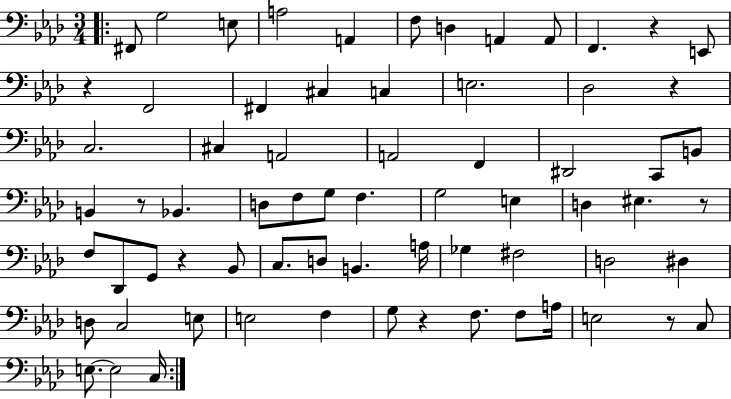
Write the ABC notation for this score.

X:1
T:
M:3/4
L:1/8
K:Ab clef=bass
|: ^F,, G,4 =E, | =A,4 =A,,2 | F, =D,2 =A,,2 =A,, | F,,3 z2 =E,, |
z2 F,,4 | ^F,,2 ^C,2 =C,2 | =E,6 | D,4 z2 |
C,6 | ^C,2 =A,,4 | =A,,4 F,,2 | ^D,,4 C,, =B,, |
=B,,2 z _B,,3 | =D, F, G, F,3 | G,4 =E,2 | =D,2 ^E,3 z |
F, D,, G,, z2 B,, | C,3/2 =D, =B,,3 =A,/2 | _G,2 ^F,4 | =D,4 ^D,2 |
=D, C,4 =E, | =E,4 F,2 | G, z2 F,3/2 F, =A,/2 | =E,4 z C, |
=E,3/2- =E,4 C,/2 :|